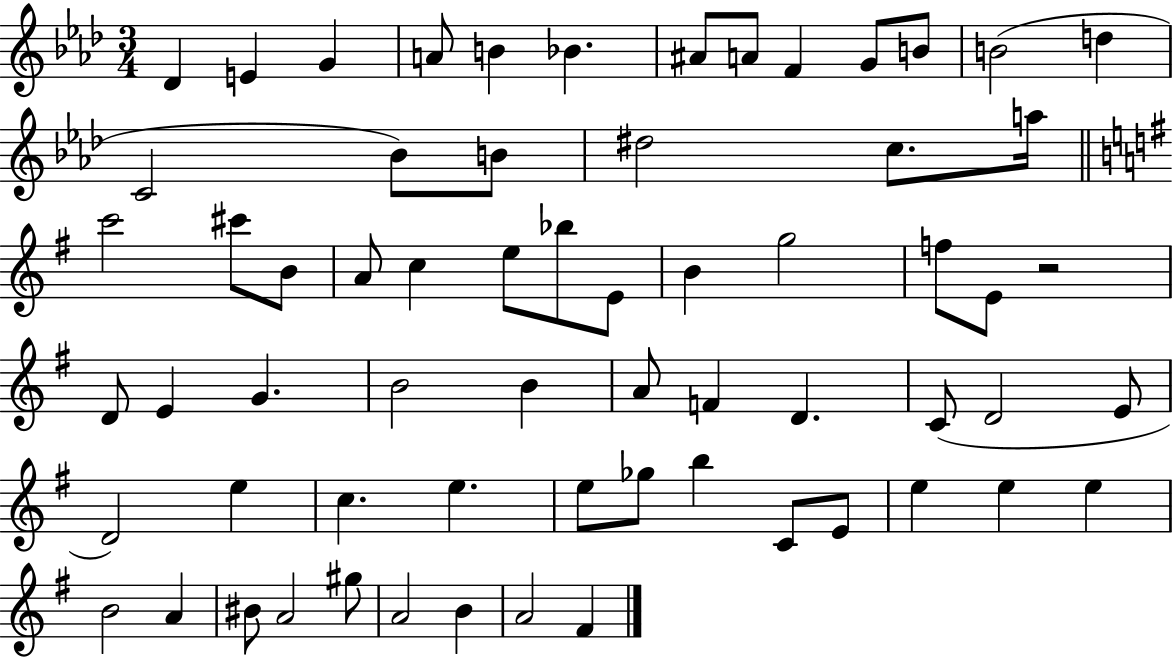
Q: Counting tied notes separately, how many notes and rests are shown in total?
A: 64